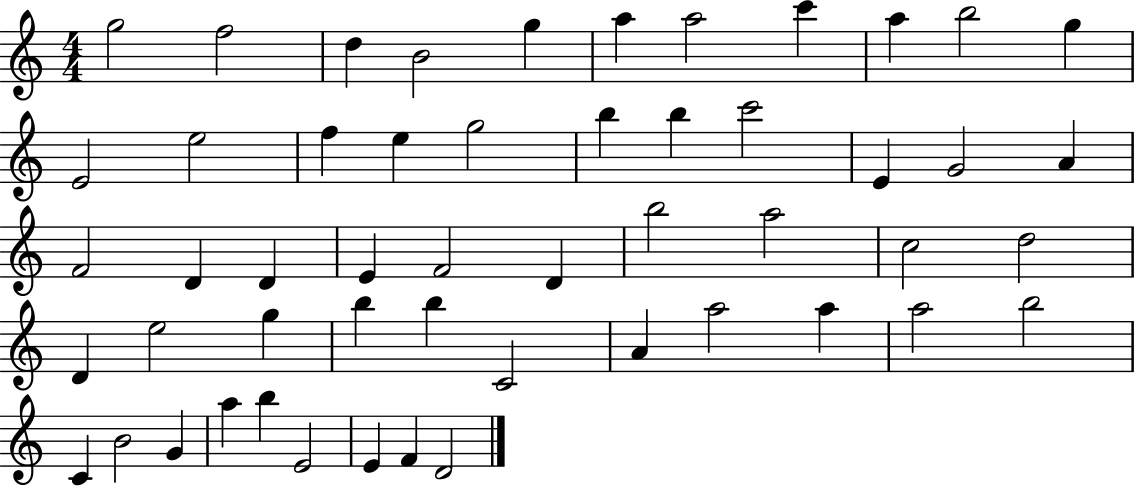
{
  \clef treble
  \numericTimeSignature
  \time 4/4
  \key c \major
  g''2 f''2 | d''4 b'2 g''4 | a''4 a''2 c'''4 | a''4 b''2 g''4 | \break e'2 e''2 | f''4 e''4 g''2 | b''4 b''4 c'''2 | e'4 g'2 a'4 | \break f'2 d'4 d'4 | e'4 f'2 d'4 | b''2 a''2 | c''2 d''2 | \break d'4 e''2 g''4 | b''4 b''4 c'2 | a'4 a''2 a''4 | a''2 b''2 | \break c'4 b'2 g'4 | a''4 b''4 e'2 | e'4 f'4 d'2 | \bar "|."
}